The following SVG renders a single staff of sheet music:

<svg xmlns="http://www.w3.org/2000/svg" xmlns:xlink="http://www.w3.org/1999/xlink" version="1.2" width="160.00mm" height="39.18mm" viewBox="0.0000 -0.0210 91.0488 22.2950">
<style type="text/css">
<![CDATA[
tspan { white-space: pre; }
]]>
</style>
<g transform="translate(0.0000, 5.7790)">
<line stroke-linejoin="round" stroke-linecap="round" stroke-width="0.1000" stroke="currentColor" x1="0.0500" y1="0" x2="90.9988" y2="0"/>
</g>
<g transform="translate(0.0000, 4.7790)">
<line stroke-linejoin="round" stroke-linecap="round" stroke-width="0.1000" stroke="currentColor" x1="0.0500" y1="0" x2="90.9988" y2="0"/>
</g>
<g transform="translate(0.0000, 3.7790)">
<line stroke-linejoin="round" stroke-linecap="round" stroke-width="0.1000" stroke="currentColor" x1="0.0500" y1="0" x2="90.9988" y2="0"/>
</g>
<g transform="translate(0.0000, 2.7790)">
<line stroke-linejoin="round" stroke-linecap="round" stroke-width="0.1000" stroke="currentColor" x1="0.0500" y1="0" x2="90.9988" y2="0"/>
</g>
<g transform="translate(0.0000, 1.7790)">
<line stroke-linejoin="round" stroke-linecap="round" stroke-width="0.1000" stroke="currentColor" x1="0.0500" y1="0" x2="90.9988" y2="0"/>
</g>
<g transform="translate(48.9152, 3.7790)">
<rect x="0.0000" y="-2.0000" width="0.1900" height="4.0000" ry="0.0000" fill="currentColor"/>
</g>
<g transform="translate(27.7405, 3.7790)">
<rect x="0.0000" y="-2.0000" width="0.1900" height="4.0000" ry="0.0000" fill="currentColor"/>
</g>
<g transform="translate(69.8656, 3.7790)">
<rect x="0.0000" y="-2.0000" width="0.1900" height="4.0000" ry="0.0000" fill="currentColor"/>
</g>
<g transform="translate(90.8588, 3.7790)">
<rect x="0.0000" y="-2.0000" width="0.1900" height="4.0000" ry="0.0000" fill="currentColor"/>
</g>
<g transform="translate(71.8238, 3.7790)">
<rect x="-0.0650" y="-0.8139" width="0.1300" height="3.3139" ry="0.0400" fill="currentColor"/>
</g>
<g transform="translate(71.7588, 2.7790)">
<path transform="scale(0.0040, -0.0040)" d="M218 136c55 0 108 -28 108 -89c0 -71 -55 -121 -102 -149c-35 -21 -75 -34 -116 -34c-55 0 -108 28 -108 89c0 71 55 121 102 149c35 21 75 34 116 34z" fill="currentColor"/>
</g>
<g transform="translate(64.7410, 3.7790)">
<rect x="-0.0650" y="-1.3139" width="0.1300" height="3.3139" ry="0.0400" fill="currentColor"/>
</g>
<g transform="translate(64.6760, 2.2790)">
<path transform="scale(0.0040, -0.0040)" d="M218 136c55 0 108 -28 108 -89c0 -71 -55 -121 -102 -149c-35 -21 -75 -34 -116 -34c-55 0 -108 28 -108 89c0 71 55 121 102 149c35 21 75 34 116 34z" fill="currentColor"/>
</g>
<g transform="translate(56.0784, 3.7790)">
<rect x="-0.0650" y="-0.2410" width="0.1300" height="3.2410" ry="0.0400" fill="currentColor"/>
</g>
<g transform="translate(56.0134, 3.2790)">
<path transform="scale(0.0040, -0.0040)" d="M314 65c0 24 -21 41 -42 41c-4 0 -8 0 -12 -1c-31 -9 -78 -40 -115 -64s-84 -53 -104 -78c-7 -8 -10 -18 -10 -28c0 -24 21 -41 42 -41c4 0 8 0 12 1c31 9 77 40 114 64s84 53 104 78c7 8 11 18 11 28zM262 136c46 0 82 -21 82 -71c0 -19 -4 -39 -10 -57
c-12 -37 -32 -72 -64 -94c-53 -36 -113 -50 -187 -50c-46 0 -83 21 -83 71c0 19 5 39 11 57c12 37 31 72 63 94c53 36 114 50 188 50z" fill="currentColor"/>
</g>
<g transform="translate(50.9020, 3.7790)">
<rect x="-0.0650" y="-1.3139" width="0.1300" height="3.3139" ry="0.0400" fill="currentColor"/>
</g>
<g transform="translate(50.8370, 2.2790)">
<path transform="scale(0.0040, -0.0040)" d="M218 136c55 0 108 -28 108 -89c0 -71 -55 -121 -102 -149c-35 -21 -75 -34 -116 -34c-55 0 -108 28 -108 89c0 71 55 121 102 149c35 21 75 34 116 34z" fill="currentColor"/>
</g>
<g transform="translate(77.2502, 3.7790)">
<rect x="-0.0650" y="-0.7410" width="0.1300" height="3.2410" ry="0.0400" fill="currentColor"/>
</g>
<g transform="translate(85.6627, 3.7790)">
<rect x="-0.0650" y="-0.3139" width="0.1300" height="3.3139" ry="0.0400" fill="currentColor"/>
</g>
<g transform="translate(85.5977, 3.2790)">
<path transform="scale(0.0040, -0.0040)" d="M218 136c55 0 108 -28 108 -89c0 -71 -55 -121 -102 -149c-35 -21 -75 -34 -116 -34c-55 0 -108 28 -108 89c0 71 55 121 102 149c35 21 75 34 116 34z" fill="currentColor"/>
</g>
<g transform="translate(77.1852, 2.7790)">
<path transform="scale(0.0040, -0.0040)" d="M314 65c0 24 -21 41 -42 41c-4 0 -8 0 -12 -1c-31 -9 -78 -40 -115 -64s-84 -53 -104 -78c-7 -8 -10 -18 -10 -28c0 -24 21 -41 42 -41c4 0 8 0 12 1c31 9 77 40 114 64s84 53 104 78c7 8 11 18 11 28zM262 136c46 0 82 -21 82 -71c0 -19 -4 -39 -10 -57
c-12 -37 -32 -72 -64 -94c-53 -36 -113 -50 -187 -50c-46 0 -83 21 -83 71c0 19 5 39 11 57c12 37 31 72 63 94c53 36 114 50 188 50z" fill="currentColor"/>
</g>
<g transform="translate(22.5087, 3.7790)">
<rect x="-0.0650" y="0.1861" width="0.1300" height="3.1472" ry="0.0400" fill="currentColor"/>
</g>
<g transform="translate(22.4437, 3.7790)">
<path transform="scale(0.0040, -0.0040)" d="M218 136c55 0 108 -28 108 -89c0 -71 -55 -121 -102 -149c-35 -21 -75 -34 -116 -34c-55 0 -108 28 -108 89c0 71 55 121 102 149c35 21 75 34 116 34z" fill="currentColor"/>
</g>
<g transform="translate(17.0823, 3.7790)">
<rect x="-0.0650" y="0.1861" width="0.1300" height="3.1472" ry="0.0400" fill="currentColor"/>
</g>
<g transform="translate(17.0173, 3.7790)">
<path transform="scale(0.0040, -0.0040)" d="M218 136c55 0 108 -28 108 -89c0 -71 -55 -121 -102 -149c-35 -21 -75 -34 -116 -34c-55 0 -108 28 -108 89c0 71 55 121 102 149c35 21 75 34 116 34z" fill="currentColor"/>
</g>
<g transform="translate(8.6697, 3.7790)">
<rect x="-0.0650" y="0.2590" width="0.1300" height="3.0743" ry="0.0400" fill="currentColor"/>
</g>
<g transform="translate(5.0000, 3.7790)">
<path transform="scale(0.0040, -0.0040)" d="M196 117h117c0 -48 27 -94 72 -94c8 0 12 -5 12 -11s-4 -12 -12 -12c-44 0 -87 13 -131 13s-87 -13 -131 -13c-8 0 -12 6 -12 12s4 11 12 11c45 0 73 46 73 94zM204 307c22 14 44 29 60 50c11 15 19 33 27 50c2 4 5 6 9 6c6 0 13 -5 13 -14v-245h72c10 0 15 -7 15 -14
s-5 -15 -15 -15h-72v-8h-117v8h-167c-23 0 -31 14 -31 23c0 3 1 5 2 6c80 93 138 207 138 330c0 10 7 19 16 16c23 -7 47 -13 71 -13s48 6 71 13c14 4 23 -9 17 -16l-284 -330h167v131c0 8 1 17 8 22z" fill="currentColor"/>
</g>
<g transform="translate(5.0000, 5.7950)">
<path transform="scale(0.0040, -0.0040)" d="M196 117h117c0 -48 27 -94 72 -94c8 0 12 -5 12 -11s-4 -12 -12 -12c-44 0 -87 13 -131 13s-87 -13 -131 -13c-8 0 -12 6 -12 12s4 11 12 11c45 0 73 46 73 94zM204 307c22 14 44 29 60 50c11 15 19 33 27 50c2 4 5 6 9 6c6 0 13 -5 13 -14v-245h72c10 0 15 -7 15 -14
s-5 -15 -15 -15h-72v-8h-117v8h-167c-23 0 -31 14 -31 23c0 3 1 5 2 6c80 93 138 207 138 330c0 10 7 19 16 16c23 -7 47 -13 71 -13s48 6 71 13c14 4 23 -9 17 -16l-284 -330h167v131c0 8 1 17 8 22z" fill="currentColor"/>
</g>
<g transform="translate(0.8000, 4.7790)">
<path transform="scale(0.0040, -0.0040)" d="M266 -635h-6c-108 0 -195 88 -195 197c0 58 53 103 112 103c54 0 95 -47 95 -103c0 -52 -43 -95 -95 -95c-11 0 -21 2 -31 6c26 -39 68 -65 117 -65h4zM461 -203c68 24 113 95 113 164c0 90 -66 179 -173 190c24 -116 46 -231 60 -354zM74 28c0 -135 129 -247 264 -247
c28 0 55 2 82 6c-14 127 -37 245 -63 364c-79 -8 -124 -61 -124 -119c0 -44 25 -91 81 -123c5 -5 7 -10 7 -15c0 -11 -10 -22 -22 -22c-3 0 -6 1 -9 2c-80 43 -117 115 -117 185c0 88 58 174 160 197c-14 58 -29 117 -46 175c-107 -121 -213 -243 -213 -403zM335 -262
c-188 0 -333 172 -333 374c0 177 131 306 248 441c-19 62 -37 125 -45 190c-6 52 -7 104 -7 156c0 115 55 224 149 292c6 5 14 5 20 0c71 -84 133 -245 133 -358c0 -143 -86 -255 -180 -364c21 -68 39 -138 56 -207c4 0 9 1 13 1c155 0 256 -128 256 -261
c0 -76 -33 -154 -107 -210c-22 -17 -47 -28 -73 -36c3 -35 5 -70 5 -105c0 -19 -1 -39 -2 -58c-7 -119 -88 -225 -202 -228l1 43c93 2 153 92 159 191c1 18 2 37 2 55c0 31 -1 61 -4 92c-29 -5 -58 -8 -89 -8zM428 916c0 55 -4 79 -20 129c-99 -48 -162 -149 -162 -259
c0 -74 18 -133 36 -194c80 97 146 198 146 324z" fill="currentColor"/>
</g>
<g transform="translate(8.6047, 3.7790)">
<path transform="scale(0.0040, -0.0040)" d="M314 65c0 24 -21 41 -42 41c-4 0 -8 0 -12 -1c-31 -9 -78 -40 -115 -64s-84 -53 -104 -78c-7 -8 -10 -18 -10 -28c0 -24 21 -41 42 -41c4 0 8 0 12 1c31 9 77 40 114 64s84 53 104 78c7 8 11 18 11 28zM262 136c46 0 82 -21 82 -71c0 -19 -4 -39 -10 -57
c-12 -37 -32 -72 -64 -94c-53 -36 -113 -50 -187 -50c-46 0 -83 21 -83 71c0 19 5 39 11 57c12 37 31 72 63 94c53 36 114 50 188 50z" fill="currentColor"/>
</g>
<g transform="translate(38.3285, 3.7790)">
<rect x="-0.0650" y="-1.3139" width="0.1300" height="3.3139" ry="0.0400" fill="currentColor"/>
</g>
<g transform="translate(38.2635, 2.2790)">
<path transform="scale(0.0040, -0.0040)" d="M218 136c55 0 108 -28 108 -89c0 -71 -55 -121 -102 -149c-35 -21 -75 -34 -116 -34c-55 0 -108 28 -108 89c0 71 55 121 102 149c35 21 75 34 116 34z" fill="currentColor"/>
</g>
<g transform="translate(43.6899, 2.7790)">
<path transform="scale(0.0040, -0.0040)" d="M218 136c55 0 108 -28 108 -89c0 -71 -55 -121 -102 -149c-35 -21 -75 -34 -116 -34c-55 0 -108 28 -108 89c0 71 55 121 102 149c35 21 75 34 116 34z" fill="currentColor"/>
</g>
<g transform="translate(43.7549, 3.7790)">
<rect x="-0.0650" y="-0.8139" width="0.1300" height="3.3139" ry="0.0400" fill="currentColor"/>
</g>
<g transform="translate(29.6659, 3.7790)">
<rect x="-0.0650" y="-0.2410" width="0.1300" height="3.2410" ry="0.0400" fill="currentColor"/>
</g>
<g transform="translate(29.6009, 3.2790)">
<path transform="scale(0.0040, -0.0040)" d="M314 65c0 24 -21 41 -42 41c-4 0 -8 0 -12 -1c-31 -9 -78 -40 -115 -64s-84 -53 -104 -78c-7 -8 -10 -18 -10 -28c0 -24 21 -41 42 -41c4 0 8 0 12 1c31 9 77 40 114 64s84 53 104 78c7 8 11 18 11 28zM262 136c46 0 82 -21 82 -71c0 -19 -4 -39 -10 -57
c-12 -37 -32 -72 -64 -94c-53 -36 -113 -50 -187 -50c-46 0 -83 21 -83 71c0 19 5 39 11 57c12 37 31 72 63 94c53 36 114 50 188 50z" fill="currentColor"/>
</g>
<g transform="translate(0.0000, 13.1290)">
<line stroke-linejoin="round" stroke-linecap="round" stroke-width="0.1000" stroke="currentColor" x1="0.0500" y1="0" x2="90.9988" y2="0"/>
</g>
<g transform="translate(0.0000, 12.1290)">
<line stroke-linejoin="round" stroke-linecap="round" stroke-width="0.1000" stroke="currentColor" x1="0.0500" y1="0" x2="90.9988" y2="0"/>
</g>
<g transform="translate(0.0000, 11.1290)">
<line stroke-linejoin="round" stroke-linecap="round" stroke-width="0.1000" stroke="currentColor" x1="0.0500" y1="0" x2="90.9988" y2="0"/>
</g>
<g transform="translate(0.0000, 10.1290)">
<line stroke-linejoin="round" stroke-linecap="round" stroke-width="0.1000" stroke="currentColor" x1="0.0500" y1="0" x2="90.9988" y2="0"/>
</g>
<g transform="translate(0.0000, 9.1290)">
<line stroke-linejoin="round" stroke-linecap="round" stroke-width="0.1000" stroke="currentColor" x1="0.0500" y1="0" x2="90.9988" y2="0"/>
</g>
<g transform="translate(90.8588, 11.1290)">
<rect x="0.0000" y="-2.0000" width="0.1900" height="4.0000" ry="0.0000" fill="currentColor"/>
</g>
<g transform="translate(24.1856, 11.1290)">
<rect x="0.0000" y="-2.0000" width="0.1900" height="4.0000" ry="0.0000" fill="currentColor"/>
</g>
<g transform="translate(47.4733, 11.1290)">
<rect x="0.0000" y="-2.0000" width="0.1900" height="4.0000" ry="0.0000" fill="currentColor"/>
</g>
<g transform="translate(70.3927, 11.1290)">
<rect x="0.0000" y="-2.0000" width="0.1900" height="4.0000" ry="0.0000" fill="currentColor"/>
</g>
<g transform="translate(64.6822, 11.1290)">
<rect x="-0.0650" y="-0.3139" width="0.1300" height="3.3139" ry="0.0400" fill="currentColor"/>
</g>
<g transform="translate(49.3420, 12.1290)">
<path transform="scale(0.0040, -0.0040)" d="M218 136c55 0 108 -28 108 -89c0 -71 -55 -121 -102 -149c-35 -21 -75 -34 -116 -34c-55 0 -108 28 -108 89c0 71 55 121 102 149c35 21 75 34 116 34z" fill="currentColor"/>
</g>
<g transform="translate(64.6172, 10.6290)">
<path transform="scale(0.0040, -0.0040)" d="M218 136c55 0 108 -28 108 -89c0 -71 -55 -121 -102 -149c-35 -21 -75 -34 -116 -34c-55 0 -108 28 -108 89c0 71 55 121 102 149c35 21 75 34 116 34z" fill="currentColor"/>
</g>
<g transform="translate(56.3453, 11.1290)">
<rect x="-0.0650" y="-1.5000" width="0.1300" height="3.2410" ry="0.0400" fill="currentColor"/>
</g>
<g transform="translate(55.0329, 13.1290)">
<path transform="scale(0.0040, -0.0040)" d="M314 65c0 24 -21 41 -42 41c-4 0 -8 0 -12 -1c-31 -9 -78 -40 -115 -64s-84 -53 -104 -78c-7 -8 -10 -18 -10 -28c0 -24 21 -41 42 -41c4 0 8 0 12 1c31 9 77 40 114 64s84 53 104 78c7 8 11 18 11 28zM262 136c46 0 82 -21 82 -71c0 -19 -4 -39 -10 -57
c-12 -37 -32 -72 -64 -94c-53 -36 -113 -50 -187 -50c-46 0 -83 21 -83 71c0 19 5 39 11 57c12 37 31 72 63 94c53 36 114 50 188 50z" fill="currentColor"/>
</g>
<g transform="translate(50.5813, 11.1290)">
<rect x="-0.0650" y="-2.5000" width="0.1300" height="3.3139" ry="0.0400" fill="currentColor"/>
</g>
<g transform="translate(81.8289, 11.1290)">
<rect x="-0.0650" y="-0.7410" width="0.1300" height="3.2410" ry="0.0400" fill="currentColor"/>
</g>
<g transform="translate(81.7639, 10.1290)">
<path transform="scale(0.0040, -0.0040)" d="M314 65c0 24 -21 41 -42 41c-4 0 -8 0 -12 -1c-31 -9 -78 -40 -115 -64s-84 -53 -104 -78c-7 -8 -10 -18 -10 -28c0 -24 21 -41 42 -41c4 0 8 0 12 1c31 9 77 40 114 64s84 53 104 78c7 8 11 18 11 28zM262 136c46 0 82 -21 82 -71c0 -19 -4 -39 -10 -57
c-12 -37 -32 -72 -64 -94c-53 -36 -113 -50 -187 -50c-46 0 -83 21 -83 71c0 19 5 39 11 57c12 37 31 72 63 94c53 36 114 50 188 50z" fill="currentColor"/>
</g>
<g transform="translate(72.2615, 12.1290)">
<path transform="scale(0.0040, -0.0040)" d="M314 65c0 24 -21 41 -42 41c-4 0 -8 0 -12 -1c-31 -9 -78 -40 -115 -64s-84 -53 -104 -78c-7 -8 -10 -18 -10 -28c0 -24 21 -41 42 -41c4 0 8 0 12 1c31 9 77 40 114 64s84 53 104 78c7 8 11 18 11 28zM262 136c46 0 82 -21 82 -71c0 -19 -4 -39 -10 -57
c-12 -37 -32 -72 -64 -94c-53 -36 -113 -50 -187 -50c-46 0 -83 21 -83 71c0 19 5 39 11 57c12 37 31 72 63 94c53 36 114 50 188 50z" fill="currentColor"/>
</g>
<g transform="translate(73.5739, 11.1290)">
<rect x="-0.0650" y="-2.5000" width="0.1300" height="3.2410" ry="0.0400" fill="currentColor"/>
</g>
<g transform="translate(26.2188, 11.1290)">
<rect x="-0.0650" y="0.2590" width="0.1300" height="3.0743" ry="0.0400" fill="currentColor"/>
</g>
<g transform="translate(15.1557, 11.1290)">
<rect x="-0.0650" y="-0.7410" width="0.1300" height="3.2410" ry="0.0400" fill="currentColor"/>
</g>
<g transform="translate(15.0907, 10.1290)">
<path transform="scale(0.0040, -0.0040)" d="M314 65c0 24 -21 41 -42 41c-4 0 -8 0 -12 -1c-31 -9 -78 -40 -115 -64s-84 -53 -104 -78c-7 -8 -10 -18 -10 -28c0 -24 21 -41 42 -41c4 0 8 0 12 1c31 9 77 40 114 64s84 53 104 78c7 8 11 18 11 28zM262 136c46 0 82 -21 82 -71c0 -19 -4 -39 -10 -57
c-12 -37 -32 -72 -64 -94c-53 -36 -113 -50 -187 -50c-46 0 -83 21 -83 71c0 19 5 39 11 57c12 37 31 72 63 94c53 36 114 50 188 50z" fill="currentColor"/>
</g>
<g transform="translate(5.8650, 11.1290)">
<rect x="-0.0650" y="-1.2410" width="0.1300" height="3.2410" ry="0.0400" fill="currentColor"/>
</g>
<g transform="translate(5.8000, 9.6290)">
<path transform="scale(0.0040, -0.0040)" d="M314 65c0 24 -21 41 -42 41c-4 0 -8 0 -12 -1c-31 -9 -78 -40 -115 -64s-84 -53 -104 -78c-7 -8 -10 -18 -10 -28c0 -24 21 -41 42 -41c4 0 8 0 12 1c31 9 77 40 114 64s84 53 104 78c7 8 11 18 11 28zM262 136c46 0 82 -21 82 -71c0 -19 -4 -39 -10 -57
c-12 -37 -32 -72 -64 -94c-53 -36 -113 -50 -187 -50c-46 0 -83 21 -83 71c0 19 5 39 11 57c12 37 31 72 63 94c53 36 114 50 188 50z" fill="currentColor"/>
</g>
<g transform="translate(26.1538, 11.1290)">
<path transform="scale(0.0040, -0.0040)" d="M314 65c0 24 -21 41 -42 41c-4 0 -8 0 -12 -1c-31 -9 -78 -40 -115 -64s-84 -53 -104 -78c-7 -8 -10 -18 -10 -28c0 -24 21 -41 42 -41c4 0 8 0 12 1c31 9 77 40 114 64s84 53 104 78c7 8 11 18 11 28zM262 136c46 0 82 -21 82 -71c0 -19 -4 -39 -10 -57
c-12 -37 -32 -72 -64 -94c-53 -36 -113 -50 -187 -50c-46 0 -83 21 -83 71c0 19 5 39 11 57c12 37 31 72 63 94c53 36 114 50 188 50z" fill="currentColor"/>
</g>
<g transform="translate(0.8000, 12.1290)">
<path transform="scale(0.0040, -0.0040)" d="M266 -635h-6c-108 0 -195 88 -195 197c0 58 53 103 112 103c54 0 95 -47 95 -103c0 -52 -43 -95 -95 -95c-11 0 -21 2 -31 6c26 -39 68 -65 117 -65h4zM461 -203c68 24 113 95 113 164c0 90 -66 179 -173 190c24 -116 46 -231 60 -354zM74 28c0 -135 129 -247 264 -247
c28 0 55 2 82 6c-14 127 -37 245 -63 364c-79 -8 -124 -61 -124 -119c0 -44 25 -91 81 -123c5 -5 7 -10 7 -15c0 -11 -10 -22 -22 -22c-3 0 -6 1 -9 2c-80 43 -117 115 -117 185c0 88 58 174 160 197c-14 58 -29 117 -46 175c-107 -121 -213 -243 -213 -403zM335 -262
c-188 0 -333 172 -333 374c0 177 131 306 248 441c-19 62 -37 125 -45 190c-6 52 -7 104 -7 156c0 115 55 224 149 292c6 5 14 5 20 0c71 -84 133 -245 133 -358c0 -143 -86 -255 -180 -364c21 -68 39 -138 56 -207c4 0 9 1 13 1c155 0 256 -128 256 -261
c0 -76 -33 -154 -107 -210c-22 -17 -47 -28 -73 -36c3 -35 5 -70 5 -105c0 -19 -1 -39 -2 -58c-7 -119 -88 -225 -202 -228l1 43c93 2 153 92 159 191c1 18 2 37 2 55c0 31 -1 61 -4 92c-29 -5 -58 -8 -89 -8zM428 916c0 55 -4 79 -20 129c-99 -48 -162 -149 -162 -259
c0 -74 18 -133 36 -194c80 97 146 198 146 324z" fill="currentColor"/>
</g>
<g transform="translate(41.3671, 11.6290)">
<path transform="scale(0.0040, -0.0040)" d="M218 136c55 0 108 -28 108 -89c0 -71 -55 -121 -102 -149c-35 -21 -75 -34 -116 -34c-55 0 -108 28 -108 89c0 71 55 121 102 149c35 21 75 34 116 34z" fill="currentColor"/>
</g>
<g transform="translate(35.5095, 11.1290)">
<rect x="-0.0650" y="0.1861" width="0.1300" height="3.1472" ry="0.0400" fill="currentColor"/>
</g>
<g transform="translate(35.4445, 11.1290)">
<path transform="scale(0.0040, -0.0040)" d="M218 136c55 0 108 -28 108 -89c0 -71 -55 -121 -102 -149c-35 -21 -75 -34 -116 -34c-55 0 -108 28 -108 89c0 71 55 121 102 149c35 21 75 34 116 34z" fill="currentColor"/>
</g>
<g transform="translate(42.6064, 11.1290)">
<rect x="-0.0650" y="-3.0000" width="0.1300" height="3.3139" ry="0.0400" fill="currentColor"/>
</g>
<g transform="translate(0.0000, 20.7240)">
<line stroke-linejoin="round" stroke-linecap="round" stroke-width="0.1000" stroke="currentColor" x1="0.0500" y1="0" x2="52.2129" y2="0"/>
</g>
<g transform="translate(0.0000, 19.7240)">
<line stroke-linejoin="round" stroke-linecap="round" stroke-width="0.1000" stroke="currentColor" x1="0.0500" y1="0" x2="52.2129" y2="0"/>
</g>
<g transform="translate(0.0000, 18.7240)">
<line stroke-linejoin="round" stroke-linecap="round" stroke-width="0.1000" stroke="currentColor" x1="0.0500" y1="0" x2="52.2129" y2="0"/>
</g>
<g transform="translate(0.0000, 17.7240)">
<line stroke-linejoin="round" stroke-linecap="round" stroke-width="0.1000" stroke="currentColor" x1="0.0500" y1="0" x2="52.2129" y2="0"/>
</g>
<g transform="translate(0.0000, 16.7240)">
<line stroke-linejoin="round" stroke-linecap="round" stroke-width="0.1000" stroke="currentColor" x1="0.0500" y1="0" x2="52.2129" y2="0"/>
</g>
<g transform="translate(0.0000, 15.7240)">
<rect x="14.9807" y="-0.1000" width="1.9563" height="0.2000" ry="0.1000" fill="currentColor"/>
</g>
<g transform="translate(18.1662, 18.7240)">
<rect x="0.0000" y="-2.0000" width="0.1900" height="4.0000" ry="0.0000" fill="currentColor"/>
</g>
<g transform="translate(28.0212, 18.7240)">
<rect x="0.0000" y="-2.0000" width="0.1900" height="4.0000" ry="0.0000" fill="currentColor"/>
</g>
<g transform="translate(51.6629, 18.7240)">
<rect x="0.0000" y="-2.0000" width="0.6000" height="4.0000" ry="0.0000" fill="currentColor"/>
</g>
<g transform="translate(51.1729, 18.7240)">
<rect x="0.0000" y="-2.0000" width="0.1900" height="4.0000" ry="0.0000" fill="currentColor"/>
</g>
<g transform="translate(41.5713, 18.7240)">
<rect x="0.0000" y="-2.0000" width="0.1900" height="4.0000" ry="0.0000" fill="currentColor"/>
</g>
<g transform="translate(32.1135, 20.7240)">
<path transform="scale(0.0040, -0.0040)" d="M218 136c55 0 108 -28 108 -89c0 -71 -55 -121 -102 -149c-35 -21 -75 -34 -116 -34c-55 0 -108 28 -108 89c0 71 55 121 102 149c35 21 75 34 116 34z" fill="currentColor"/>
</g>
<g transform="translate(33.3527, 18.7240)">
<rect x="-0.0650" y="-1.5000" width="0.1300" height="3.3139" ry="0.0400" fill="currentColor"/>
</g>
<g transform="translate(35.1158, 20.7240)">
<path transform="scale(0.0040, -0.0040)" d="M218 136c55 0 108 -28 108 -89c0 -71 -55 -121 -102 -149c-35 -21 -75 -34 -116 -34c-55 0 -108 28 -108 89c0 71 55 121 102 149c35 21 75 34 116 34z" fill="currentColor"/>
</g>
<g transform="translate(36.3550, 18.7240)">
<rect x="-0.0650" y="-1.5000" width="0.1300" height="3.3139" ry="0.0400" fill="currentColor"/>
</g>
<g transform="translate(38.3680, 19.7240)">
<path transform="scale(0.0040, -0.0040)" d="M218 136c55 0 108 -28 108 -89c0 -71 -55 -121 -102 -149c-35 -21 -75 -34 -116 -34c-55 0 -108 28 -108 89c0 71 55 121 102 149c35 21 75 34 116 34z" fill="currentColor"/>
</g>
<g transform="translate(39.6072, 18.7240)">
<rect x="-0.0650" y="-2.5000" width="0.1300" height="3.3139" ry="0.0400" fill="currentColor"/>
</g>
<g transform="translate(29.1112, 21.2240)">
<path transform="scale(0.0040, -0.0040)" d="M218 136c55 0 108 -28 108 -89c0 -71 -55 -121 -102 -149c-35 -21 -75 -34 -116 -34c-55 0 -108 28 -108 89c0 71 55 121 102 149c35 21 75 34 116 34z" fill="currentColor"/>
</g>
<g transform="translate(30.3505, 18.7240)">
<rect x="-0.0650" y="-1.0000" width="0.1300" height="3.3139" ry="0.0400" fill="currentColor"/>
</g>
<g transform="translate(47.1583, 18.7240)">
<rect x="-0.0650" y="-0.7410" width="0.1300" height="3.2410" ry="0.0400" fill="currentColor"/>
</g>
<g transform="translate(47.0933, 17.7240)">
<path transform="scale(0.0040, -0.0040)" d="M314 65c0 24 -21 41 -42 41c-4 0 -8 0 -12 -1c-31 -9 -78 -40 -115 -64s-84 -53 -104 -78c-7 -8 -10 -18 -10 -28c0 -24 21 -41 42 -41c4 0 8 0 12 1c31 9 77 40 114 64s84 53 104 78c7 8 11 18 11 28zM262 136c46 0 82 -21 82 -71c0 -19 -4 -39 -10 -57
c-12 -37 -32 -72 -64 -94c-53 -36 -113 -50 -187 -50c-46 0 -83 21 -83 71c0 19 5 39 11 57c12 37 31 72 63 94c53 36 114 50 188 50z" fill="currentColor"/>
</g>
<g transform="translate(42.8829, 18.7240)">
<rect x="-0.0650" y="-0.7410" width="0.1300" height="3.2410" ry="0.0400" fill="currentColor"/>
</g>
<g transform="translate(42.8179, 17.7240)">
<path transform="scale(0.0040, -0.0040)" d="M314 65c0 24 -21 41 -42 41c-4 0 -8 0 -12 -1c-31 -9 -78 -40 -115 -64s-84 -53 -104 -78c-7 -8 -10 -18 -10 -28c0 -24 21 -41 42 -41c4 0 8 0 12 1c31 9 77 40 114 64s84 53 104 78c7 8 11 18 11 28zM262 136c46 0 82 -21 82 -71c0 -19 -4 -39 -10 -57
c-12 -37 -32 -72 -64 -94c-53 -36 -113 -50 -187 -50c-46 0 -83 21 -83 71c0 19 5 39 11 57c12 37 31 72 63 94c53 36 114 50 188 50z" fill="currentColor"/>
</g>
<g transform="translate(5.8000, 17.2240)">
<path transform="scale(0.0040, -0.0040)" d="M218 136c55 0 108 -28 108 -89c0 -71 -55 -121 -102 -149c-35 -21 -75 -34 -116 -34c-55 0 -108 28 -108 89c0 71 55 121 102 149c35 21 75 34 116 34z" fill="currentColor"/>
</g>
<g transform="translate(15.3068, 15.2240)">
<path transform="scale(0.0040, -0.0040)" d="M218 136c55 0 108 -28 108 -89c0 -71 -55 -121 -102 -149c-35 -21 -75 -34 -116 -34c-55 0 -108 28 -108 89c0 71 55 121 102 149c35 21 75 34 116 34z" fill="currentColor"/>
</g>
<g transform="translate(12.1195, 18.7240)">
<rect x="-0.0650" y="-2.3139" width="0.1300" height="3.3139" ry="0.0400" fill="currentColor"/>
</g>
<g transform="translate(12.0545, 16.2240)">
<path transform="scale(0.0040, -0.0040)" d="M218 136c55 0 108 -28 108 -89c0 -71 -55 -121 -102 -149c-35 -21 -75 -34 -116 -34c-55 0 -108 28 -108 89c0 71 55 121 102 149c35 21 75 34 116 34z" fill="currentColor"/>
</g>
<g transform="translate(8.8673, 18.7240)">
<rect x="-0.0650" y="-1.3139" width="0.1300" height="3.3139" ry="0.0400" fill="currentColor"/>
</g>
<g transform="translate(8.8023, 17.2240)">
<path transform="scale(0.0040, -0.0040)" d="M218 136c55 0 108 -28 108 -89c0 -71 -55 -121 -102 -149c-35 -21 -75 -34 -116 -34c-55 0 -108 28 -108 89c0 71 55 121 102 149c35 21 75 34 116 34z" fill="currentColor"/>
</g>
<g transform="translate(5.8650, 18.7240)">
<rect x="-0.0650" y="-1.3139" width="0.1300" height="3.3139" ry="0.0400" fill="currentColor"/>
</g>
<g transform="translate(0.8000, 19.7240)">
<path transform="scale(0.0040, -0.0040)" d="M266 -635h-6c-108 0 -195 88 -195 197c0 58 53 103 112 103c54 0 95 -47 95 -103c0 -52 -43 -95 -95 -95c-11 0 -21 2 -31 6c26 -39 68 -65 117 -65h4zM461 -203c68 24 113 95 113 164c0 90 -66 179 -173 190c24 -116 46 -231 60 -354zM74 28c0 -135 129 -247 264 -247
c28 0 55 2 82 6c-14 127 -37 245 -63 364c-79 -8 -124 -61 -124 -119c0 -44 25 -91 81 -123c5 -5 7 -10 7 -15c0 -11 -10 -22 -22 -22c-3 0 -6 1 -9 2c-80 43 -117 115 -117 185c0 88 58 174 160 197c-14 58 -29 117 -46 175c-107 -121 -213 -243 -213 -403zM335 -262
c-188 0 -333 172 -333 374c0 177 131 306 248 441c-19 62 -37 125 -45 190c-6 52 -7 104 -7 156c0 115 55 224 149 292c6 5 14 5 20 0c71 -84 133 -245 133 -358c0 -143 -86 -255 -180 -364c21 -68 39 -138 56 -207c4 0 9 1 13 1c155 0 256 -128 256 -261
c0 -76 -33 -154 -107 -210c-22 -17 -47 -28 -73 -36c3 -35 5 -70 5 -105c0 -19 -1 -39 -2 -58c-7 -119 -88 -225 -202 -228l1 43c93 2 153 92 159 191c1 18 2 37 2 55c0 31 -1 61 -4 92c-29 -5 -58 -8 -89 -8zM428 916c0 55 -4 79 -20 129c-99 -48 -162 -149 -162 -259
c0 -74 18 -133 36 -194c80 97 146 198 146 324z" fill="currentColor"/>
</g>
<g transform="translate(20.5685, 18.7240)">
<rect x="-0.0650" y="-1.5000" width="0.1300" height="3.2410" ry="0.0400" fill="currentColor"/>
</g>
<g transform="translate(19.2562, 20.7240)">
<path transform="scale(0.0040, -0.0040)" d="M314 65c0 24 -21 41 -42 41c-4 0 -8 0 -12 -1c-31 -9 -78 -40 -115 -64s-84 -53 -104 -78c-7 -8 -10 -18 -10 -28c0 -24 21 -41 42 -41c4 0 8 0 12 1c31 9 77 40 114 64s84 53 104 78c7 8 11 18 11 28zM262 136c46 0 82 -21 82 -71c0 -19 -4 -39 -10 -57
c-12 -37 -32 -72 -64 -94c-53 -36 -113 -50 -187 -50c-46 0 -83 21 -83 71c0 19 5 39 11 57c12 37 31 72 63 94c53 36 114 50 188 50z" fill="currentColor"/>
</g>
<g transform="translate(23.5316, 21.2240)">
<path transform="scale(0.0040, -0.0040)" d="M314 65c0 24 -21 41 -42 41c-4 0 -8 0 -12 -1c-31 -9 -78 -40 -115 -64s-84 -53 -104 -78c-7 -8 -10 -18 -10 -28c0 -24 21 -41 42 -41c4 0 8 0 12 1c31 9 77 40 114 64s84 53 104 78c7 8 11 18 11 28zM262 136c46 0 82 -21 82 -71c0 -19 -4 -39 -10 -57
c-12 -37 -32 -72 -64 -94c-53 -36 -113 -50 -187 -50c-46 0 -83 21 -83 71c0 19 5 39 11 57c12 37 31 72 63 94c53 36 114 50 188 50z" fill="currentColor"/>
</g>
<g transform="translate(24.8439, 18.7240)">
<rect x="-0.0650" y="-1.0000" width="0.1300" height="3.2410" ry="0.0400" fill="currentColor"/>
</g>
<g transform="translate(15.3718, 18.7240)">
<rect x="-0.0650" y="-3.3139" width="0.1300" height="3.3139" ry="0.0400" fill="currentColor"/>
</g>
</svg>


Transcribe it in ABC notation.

X:1
T:
M:4/4
L:1/8
K:C
B4 B2 B2 | c4 e2 d2 | e2 c4 e2 | d2 d4 c2 |
e4 d4 | B4 B2 A2 | G2 E4 c2 | G4 d4 |
e2 e2 g2 b2 | E4 D4 | D2 E2 E2 G2 | d4 d4 |]